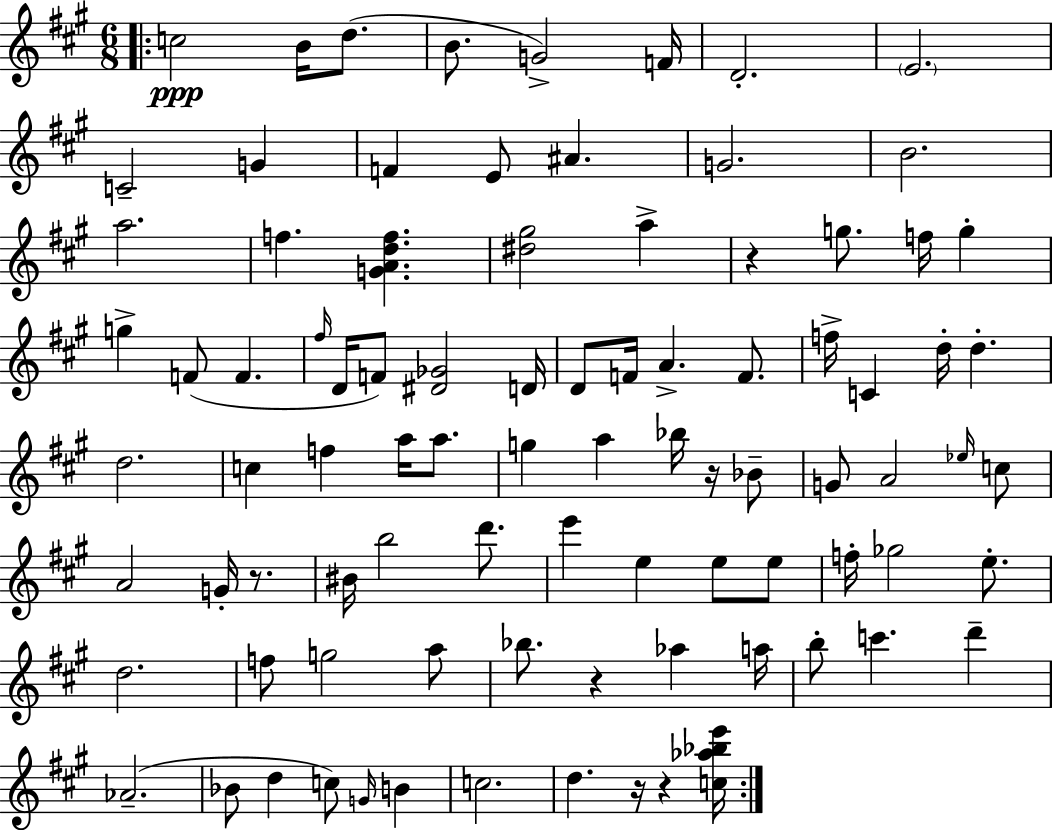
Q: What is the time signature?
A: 6/8